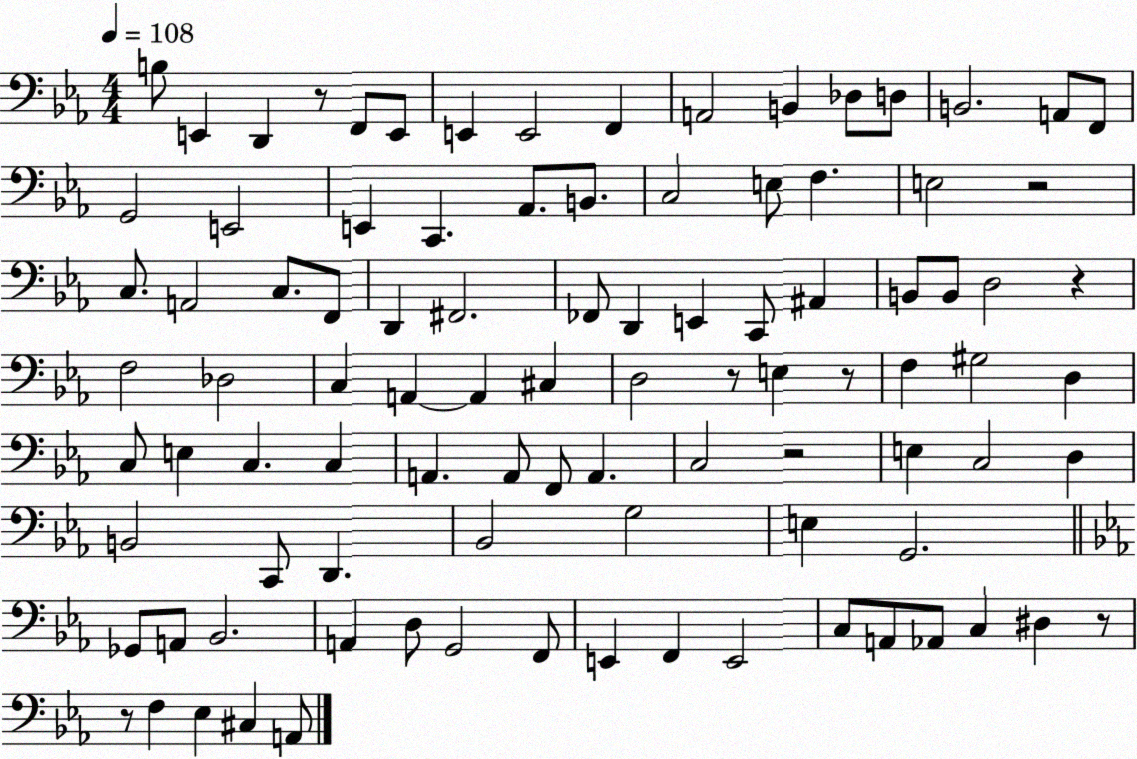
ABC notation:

X:1
T:
M:4/4
L:1/8
Q:1/4=108
K:Eb clef=bass
=B, =E,,2 D,,2 z F,, =E,, | =E,,2 =E,,4 F,,2 | =A,,4 =B,,2 _D, =D, | =B,,6 =A,, F,, |
G,,4 =E,,4 | =E,,2 C,,3 A,,3/2 =B,,3/2 | C,4 =E, F,3 | =E,4 z4 |
C,3/2 =A,,4 C,3/2 F,, | D,,2 ^F,,6 | _F,, D,,2 =E,,2 C,, ^A,,2 | =B,, =B,, D,4 z2 |
F,4 _D,4 | C,2 =A,,2- =A,,2 ^C,2 | D,4 z =E,2 z | F,2 ^G,4 D,2 |
C, =E,2 C,3 C,2 | =A,,3 =A,, F,, =A,,3 | C,4 z4 | =E,2 C,4 D,2 |
=B,,4 C,, D,,3 | B,,4 G,4 | =E,2 G,,6 ||
K:Cm clef=bass
_G,, =A,, B,,6 | =A,,2 D, G,,4 F,, | =E,,2 F,,2 =E,,4 | C, =A,, _A,, C,2 ^D,2 z |
z F,2 E,2 ^C,2 =A,, |]